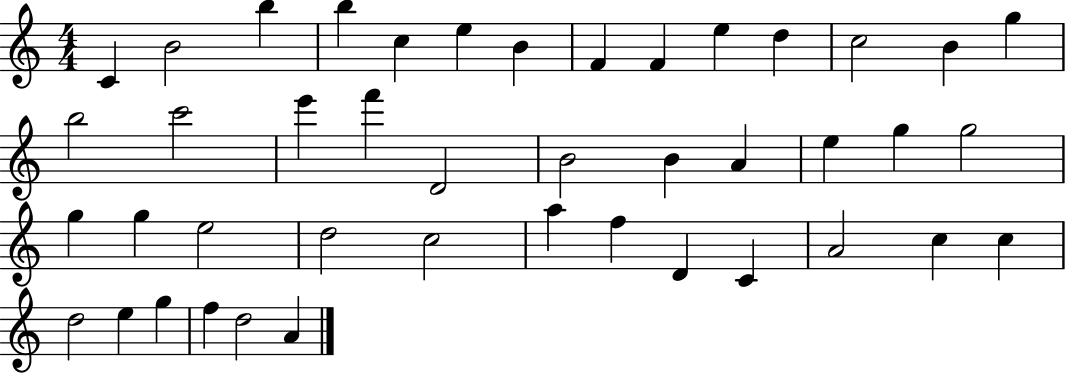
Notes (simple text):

C4/q B4/h B5/q B5/q C5/q E5/q B4/q F4/q F4/q E5/q D5/q C5/h B4/q G5/q B5/h C6/h E6/q F6/q D4/h B4/h B4/q A4/q E5/q G5/q G5/h G5/q G5/q E5/h D5/h C5/h A5/q F5/q D4/q C4/q A4/h C5/q C5/q D5/h E5/q G5/q F5/q D5/h A4/q